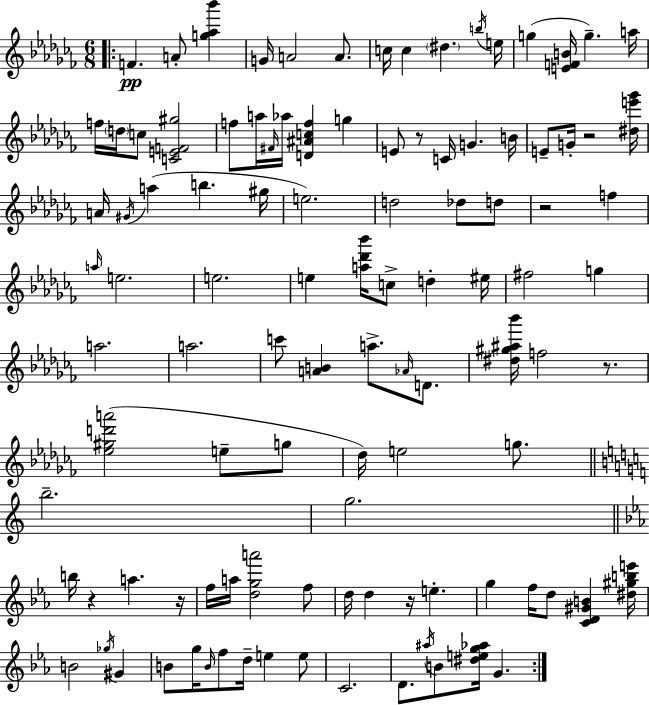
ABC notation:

X:1
T:
M:6/8
L:1/8
K:Abm
|: !pp!=F3 .=A [=g_ab']2 | =G/2 =A4 =A3/2 | =c/2 =c2 ^d3 {/=b/2} =e/2 | (=g2 [=E=F=B]/2 !tenuto!=g3) =a/2 |
=f/2 =d/2 =c [=C=E=F^g]4 | =f =a/2 {^F/2} _a/2 [=D^A=c=f]2 =g2 | =E z =C/2 =G3 =B/2 | !tenuto!=E .=G/2 z4 [^d=e'_g']/2 |
=A/2 {/^G/2} (=a2 =b3 ^g/2 | =e6) | =d4 _d =d | z4 =f2 |
{=a/2} =e6 | =e6 | =e2 [=ad'b']/2 !accent!=c .=d2 ^e/2 | ^f4 =g2 |
=a6 | =a6 | =c' [=A=B]2 !accent!=a3/2 {_A/2} =D3/2 | [^d^g^ab']/2 =f4 z3/2 |
([e^g=d'=a']4 !tenuto!=e =g | d/2) =e4 =g3/2 ||
K:C
!tenuto!b6 | g6 ||
K:Eb
=b/2 z2 =a3 z/2 | f/2 =a/2 [dg=a']4 f | d/2 d2 z/2 .=e3 | g2 f/2 d [CD^G=B]2 [^d^g=b=e']/2 |
=B4 {/_g/2} ^G2 | =B g/2 {=B/2} f !tenuto!d/2 =e2 =e | C6 | D3/2 {/^a/2} =B [^d=eg_a]/2 G3 :|